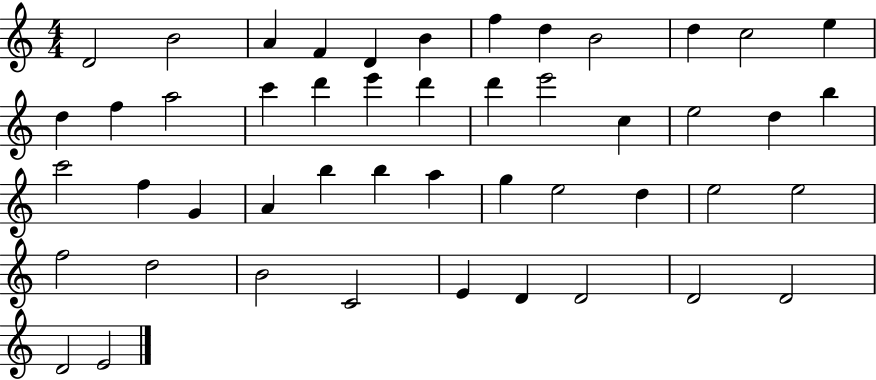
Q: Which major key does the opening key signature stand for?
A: C major